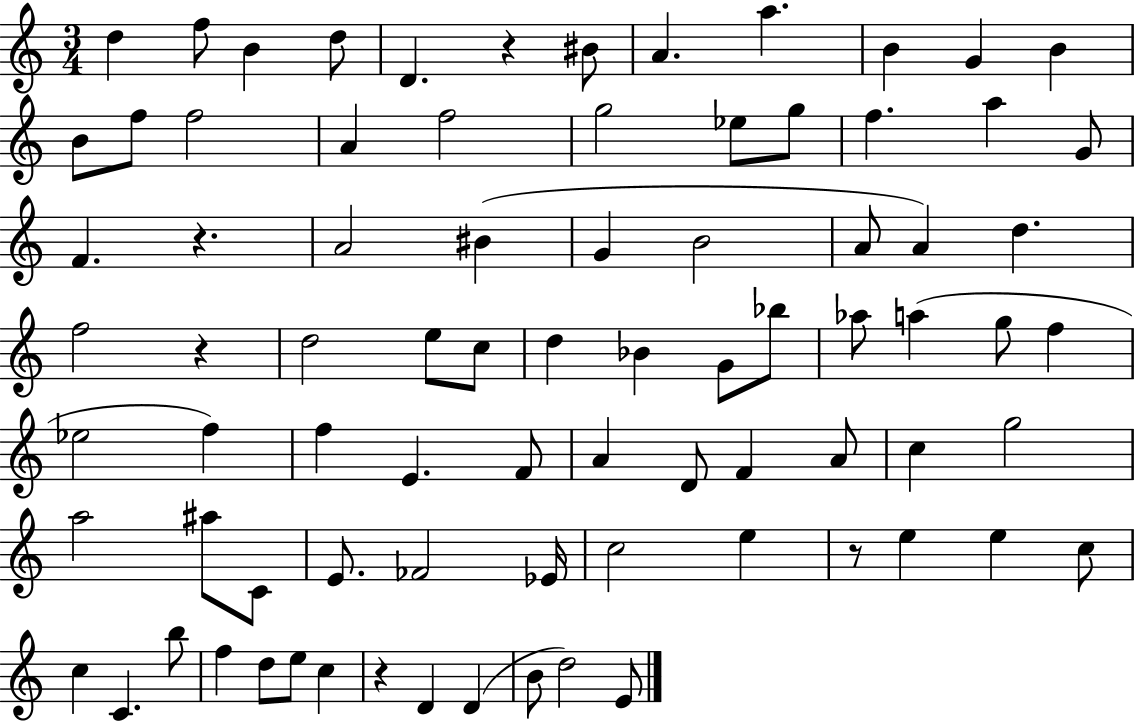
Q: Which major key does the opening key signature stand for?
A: C major